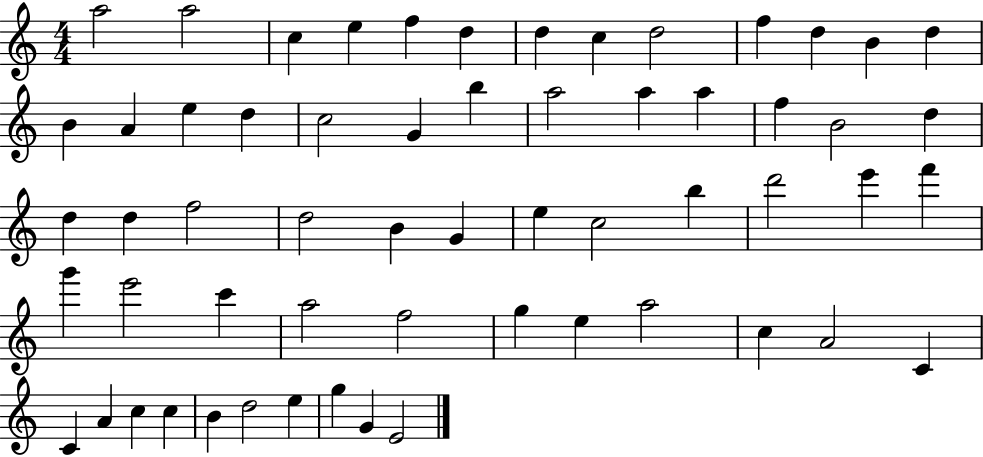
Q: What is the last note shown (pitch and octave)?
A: E4